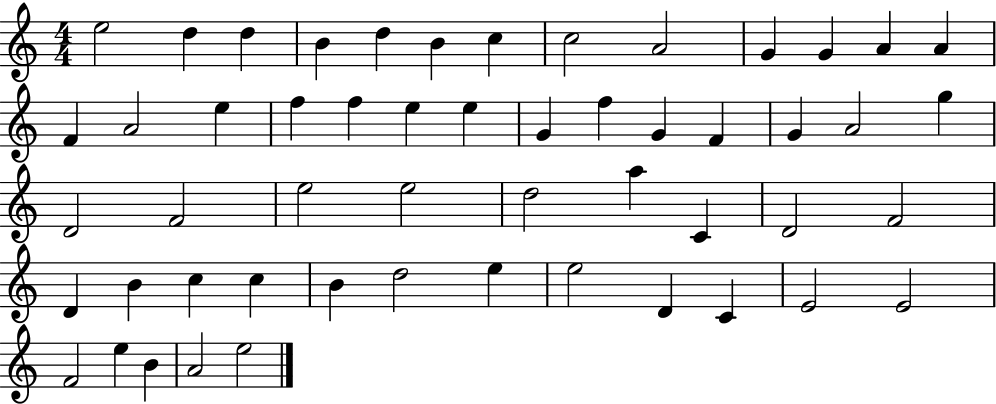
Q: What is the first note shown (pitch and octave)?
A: E5